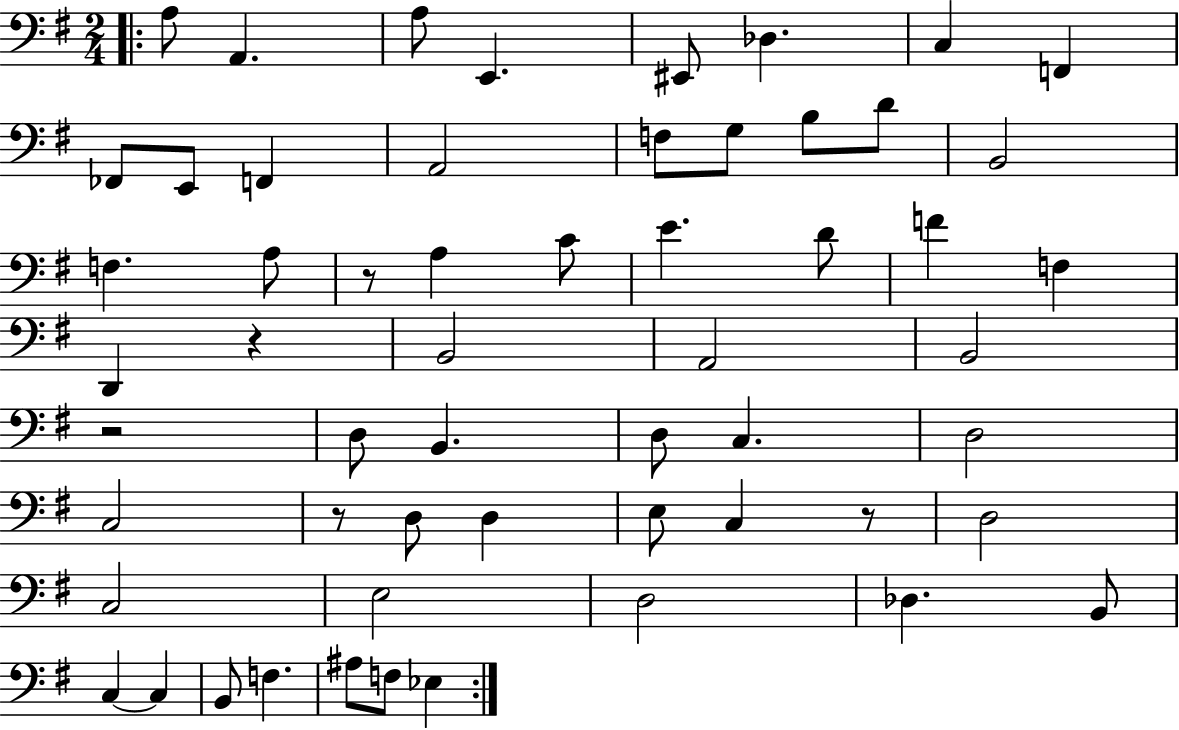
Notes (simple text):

A3/e A2/q. A3/e E2/q. E#2/e Db3/q. C3/q F2/q Fb2/e E2/e F2/q A2/h F3/e G3/e B3/e D4/e B2/h F3/q. A3/e R/e A3/q C4/e E4/q. D4/e F4/q F3/q D2/q R/q B2/h A2/h B2/h R/h D3/e B2/q. D3/e C3/q. D3/h C3/h R/e D3/e D3/q E3/e C3/q R/e D3/h C3/h E3/h D3/h Db3/q. B2/e C3/q C3/q B2/e F3/q. A#3/e F3/e Eb3/q